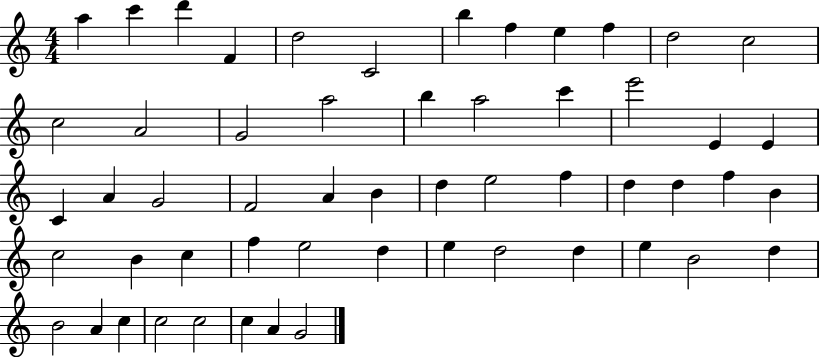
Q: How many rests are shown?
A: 0